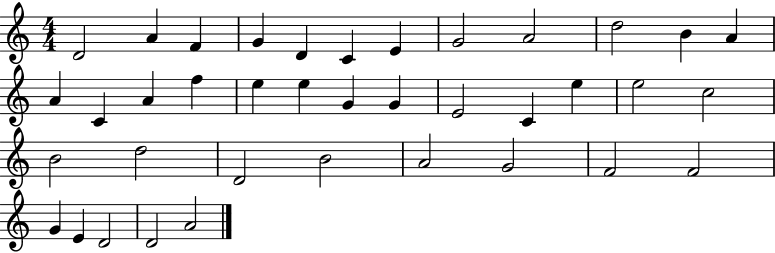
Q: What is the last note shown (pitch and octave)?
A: A4